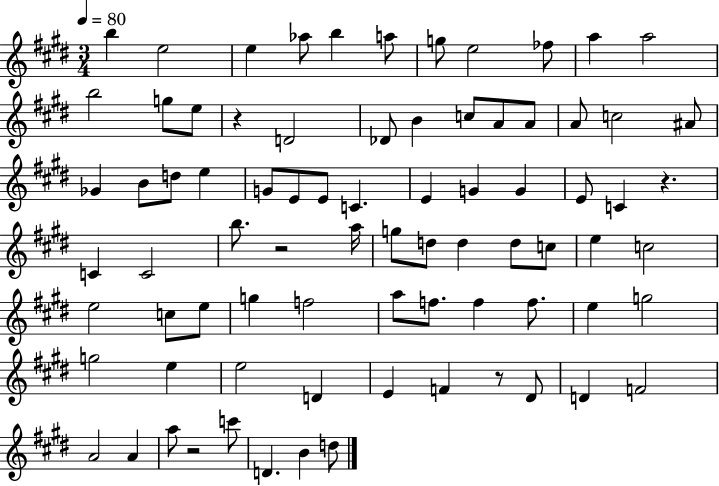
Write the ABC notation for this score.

X:1
T:
M:3/4
L:1/8
Q:1/4=80
K:E
b2 e4 | e2 _a b2 =a | =g e4 _f | a2 a4 |
b4 =g e | z2 =D4 | _D B2 =c A A | A =c4 ^A |
_G2 B =d e2 | =G E E =C3 | E2 =G2 =G2 | E =C2 z3 |
=C2 =C4 | b3/2 z4 a/2 | =g =d =d2 =d =c | e2 =c4 |
e4 =c e | =g2 =f4 | a =f3/2 =f2 =f3/2 | e2 =g4 |
=g4 e2 | e4 =D2 | E2 =F2 z D | =D2 =F4 |
A4 A2 | a z4 =c' | =D3 B2 =d |]